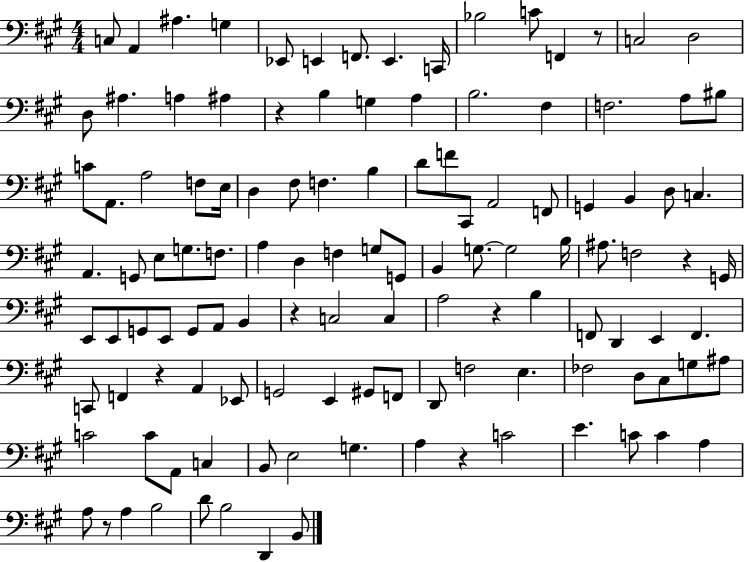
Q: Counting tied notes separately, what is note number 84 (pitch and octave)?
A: F2